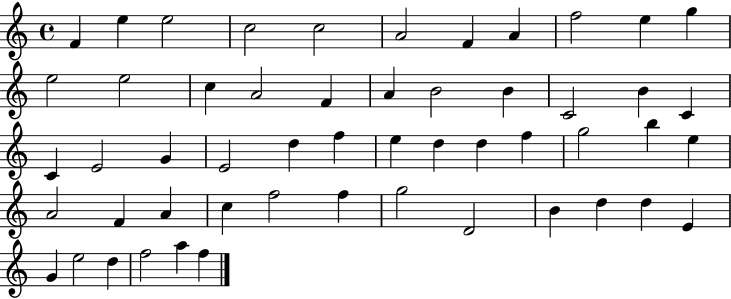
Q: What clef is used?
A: treble